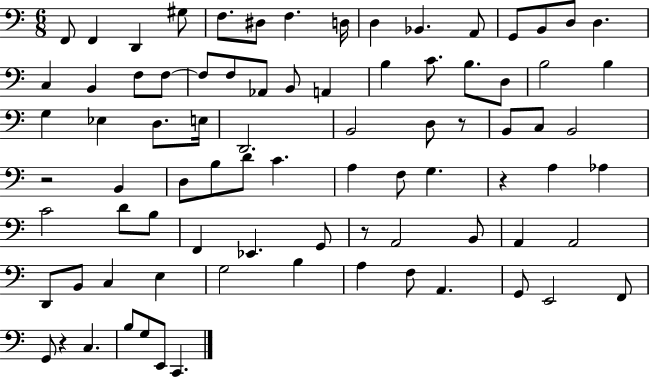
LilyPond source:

{
  \clef bass
  \numericTimeSignature
  \time 6/8
  \key c \major
  f,8 f,4 d,4 gis8 | f8. dis8 f4. d16 | d4 bes,4. a,8 | g,8 b,8 d8 d4. | \break c4 b,4 f8 f8~ | f8 f8 aes,8 b,8 a,4 | b4 c'8. b8. d8 | b2 b4 | \break g4 ees4 d8. e16 | d,2. | b,2 d8 r8 | b,8 c8 b,2 | \break r2 b,4 | d8 b8 d'8 c'4. | a4 f8 g4. | r4 a4 aes4 | \break c'2 d'8 b8 | f,4 ees,4. g,8 | r8 a,2 b,8 | a,4 a,2 | \break d,8 b,8 c4 e4 | g2 b4 | a4 f8 a,4. | g,8 e,2 f,8 | \break g,8 r4 c4. | b8 g8 e,8 c,4. | \bar "|."
}